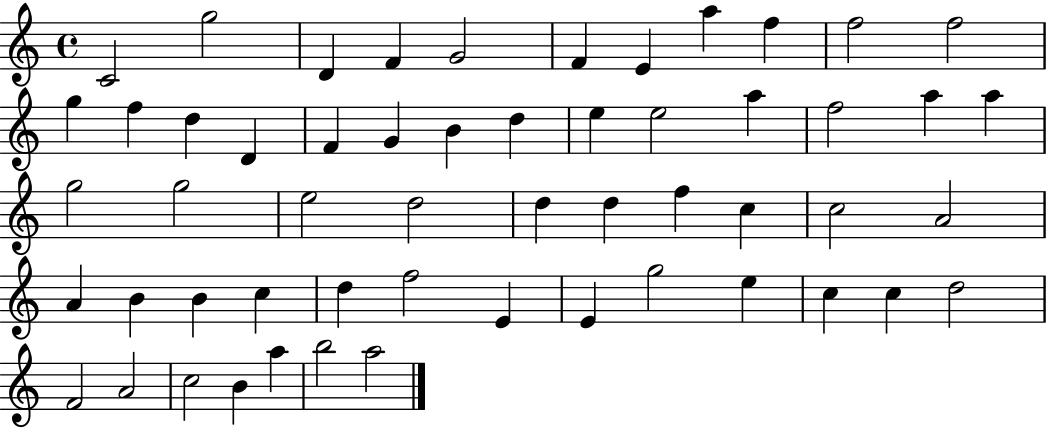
X:1
T:
M:C
L:1/8
K:C
C4 g4 | D2 F2 G4 | F2 E2 a2 f2 | f4 f4 |
g2 f2 d2 D2 | F2 G2 B2 d2 | e2 e4 a2 | f4 a2 a2 |
g4 g4 | e4 d4 | d2 d2 f2 c2 | c4 A4 |
A2 B2 B2 c2 | d2 f4 E2 | E2 g4 e2 | c2 c2 d4 |
F4 A4 | c4 B2 a2 | b4 a4 |]